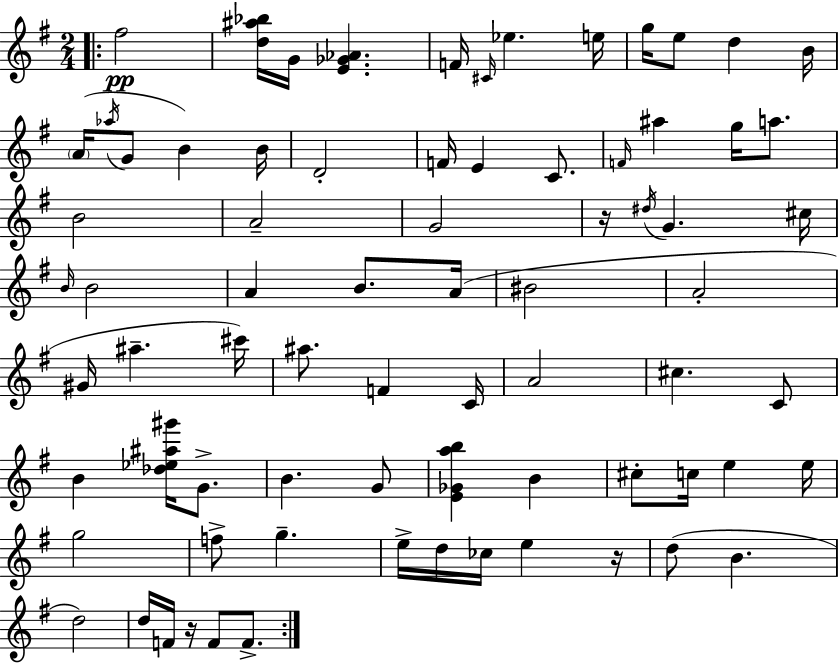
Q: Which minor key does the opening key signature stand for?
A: E minor